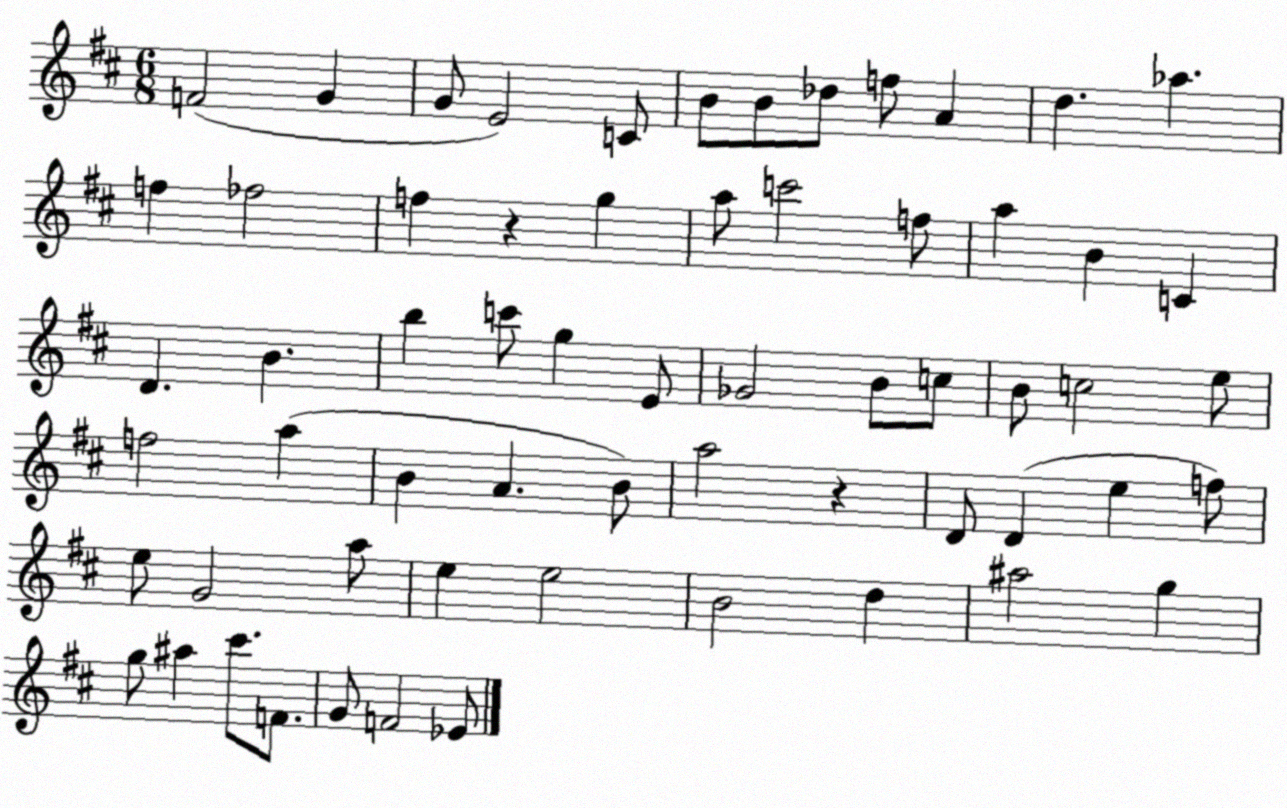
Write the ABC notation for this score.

X:1
T:
M:6/8
L:1/8
K:D
(=F4 G2 | G E4) =C | B B _d =f A2 | d3 _a3 |
=f2 _f4 | =f2 z2 g2 | a =c'4 =f | a2 B2 =C2 |
D3 B3 | b2 =c' g2 E | _G4 B =c | B =c4 e |
=f4 (a2 | B2 A3 B) | a4 z2 | D (D2 e2 =f) |
e G4 a | e2 e4 | B4 d2 | ^a4 g2 |
g ^a2 c'3/2 =F3/2 | G =F4 _E |]